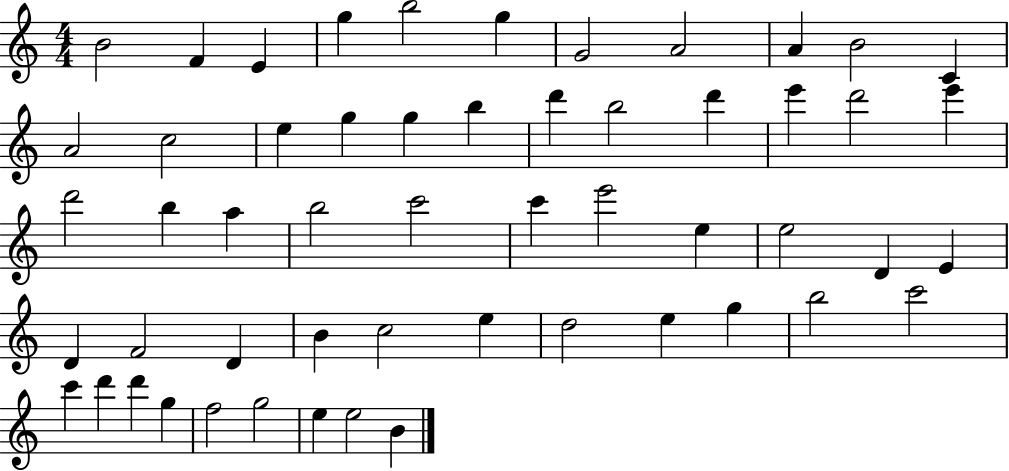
{
  \clef treble
  \numericTimeSignature
  \time 4/4
  \key c \major
  b'2 f'4 e'4 | g''4 b''2 g''4 | g'2 a'2 | a'4 b'2 c'4 | \break a'2 c''2 | e''4 g''4 g''4 b''4 | d'''4 b''2 d'''4 | e'''4 d'''2 e'''4 | \break d'''2 b''4 a''4 | b''2 c'''2 | c'''4 e'''2 e''4 | e''2 d'4 e'4 | \break d'4 f'2 d'4 | b'4 c''2 e''4 | d''2 e''4 g''4 | b''2 c'''2 | \break c'''4 d'''4 d'''4 g''4 | f''2 g''2 | e''4 e''2 b'4 | \bar "|."
}